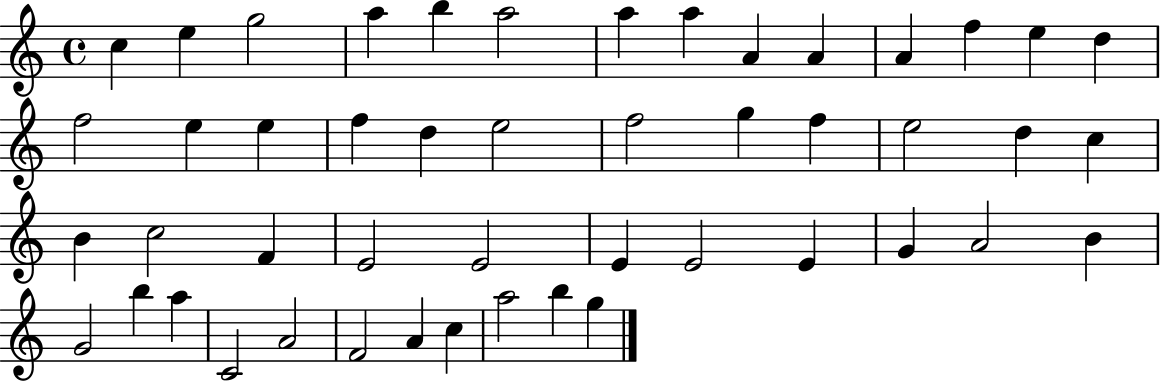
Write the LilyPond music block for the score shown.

{
  \clef treble
  \time 4/4
  \defaultTimeSignature
  \key c \major
  c''4 e''4 g''2 | a''4 b''4 a''2 | a''4 a''4 a'4 a'4 | a'4 f''4 e''4 d''4 | \break f''2 e''4 e''4 | f''4 d''4 e''2 | f''2 g''4 f''4 | e''2 d''4 c''4 | \break b'4 c''2 f'4 | e'2 e'2 | e'4 e'2 e'4 | g'4 a'2 b'4 | \break g'2 b''4 a''4 | c'2 a'2 | f'2 a'4 c''4 | a''2 b''4 g''4 | \break \bar "|."
}